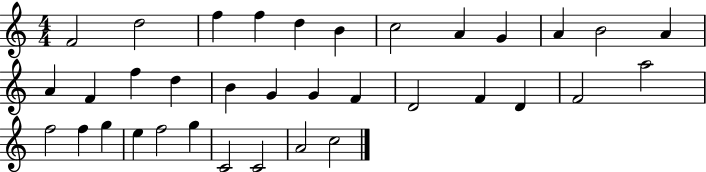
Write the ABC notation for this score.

X:1
T:
M:4/4
L:1/8
K:C
F4 d4 | f2 f2 d2 B2 | c4 A2 G2 | A2 B4 A2 |
A2 F2 f2 d2 | B2 G2 G2 F2 | D4 F2 D2 | F4 a4 |
f4 f2 g2 | e2 f4 g2 | C4 C4 | A4 c4 |]